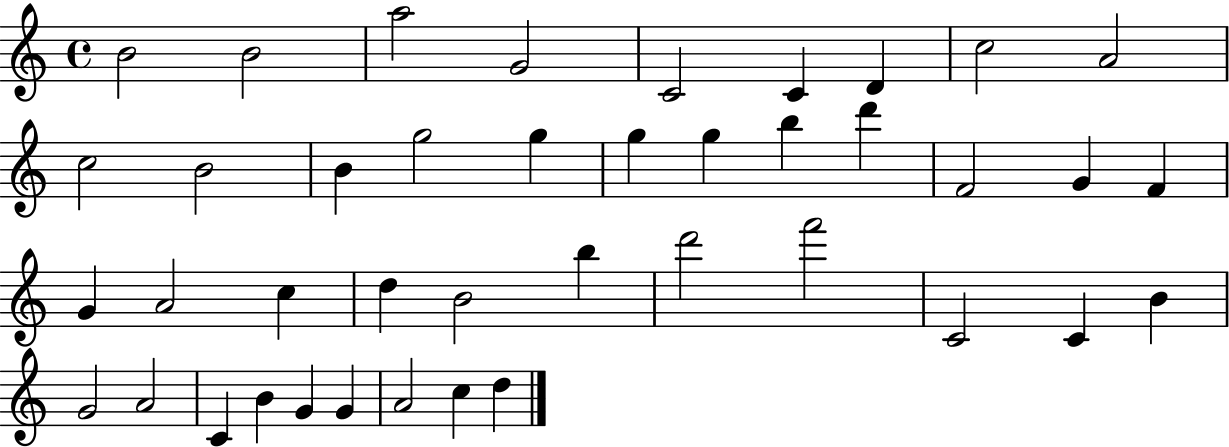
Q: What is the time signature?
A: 4/4